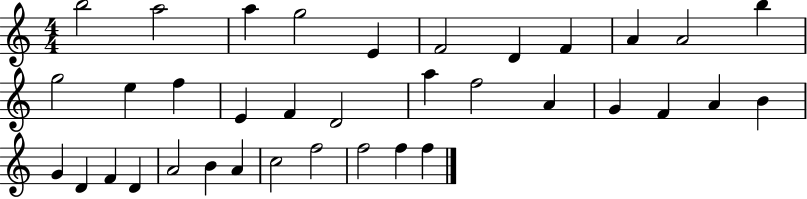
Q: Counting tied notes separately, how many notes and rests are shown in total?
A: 36